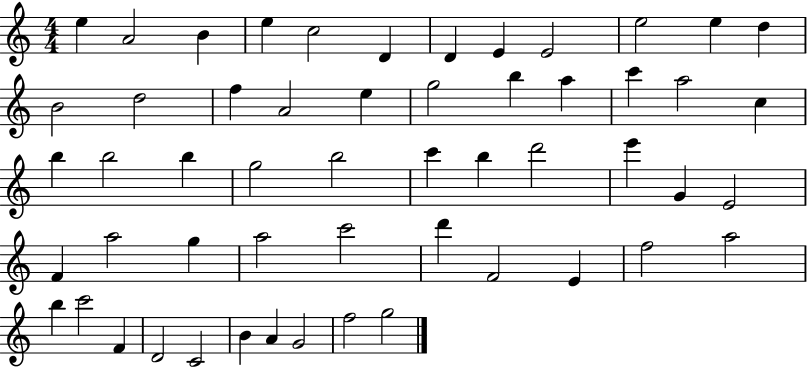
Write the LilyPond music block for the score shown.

{
  \clef treble
  \numericTimeSignature
  \time 4/4
  \key c \major
  e''4 a'2 b'4 | e''4 c''2 d'4 | d'4 e'4 e'2 | e''2 e''4 d''4 | \break b'2 d''2 | f''4 a'2 e''4 | g''2 b''4 a''4 | c'''4 a''2 c''4 | \break b''4 b''2 b''4 | g''2 b''2 | c'''4 b''4 d'''2 | e'''4 g'4 e'2 | \break f'4 a''2 g''4 | a''2 c'''2 | d'''4 f'2 e'4 | f''2 a''2 | \break b''4 c'''2 f'4 | d'2 c'2 | b'4 a'4 g'2 | f''2 g''2 | \break \bar "|."
}